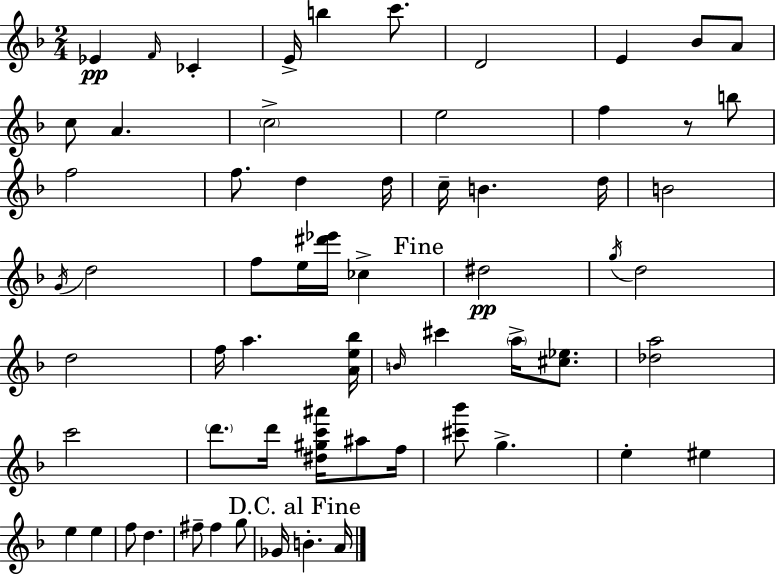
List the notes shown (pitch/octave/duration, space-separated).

Eb4/q {F4/s} Cb4/q E4/s B5/q C6/e. D4/h E4/q Bb4/e A4/e C5/e A4/q. C5/h E5/h F5/q R/e B5/e F5/h F5/e. D5/q D5/s C5/s B4/q. D5/s B4/h {G4/s} D5/h F5/e E5/s [D#6,Eb6]/s Cb5/q D#5/h {G5/s} D5/h D5/h F5/s A5/q. [A4,E5,Bb5]/s {B4/s} C#6/q A5/s [C#5,Eb5]/e. [Db5,A5]/h C6/h D6/e. D6/s [D#5,G#5,C6,A#6]/s A#5/e F5/s [C#6,Bb6]/e G5/q. E5/q E#5/q E5/q E5/q F5/e D5/q. F#5/e F#5/q G5/e Gb4/s B4/q. A4/s